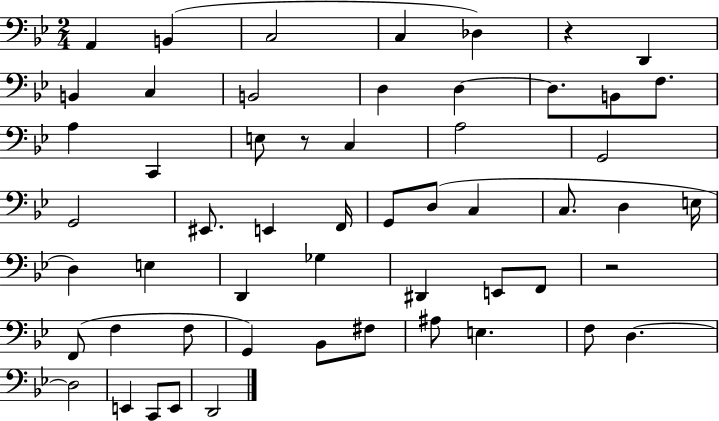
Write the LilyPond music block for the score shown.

{
  \clef bass
  \numericTimeSignature
  \time 2/4
  \key bes \major
  a,4 b,4( | c2 | c4 des4) | r4 d,4 | \break b,4 c4 | b,2 | d4 d4~ | d8. b,8 f8. | \break a4 c,4 | e8 r8 c4 | a2 | g,2 | \break g,2 | eis,8. e,4 f,16 | g,8 d8( c4 | c8. d4 e16 | \break d4) e4 | d,4 ges4 | dis,4 e,8 f,8 | r2 | \break f,8( f4 f8 | g,4) bes,8 fis8 | ais8 e4. | f8 d4.~ | \break d2 | e,4 c,8 e,8 | d,2 | \bar "|."
}